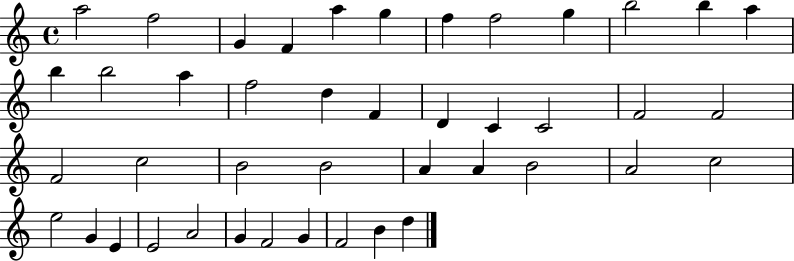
A5/h F5/h G4/q F4/q A5/q G5/q F5/q F5/h G5/q B5/h B5/q A5/q B5/q B5/h A5/q F5/h D5/q F4/q D4/q C4/q C4/h F4/h F4/h F4/h C5/h B4/h B4/h A4/q A4/q B4/h A4/h C5/h E5/h G4/q E4/q E4/h A4/h G4/q F4/h G4/q F4/h B4/q D5/q